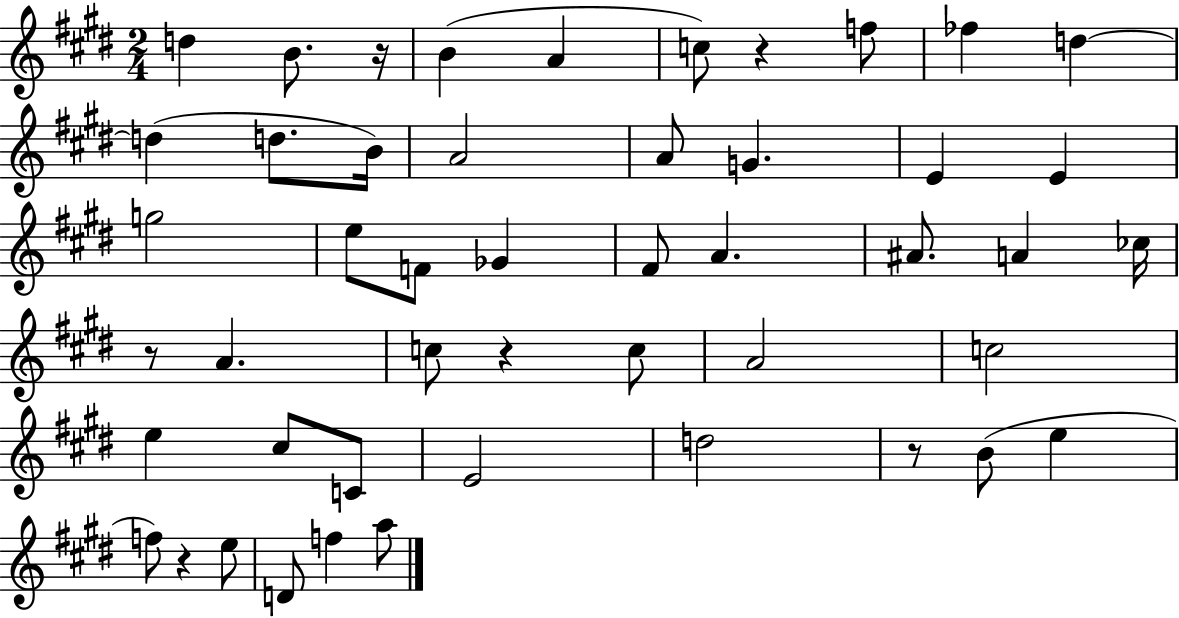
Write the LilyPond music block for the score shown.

{
  \clef treble
  \numericTimeSignature
  \time 2/4
  \key e \major
  d''4 b'8. r16 | b'4( a'4 | c''8) r4 f''8 | fes''4 d''4~ | \break d''4( d''8. b'16) | a'2 | a'8 g'4. | e'4 e'4 | \break g''2 | e''8 f'8 ges'4 | fis'8 a'4. | ais'8. a'4 ces''16 | \break r8 a'4. | c''8 r4 c''8 | a'2 | c''2 | \break e''4 cis''8 c'8 | e'2 | d''2 | r8 b'8( e''4 | \break f''8) r4 e''8 | d'8 f''4 a''8 | \bar "|."
}